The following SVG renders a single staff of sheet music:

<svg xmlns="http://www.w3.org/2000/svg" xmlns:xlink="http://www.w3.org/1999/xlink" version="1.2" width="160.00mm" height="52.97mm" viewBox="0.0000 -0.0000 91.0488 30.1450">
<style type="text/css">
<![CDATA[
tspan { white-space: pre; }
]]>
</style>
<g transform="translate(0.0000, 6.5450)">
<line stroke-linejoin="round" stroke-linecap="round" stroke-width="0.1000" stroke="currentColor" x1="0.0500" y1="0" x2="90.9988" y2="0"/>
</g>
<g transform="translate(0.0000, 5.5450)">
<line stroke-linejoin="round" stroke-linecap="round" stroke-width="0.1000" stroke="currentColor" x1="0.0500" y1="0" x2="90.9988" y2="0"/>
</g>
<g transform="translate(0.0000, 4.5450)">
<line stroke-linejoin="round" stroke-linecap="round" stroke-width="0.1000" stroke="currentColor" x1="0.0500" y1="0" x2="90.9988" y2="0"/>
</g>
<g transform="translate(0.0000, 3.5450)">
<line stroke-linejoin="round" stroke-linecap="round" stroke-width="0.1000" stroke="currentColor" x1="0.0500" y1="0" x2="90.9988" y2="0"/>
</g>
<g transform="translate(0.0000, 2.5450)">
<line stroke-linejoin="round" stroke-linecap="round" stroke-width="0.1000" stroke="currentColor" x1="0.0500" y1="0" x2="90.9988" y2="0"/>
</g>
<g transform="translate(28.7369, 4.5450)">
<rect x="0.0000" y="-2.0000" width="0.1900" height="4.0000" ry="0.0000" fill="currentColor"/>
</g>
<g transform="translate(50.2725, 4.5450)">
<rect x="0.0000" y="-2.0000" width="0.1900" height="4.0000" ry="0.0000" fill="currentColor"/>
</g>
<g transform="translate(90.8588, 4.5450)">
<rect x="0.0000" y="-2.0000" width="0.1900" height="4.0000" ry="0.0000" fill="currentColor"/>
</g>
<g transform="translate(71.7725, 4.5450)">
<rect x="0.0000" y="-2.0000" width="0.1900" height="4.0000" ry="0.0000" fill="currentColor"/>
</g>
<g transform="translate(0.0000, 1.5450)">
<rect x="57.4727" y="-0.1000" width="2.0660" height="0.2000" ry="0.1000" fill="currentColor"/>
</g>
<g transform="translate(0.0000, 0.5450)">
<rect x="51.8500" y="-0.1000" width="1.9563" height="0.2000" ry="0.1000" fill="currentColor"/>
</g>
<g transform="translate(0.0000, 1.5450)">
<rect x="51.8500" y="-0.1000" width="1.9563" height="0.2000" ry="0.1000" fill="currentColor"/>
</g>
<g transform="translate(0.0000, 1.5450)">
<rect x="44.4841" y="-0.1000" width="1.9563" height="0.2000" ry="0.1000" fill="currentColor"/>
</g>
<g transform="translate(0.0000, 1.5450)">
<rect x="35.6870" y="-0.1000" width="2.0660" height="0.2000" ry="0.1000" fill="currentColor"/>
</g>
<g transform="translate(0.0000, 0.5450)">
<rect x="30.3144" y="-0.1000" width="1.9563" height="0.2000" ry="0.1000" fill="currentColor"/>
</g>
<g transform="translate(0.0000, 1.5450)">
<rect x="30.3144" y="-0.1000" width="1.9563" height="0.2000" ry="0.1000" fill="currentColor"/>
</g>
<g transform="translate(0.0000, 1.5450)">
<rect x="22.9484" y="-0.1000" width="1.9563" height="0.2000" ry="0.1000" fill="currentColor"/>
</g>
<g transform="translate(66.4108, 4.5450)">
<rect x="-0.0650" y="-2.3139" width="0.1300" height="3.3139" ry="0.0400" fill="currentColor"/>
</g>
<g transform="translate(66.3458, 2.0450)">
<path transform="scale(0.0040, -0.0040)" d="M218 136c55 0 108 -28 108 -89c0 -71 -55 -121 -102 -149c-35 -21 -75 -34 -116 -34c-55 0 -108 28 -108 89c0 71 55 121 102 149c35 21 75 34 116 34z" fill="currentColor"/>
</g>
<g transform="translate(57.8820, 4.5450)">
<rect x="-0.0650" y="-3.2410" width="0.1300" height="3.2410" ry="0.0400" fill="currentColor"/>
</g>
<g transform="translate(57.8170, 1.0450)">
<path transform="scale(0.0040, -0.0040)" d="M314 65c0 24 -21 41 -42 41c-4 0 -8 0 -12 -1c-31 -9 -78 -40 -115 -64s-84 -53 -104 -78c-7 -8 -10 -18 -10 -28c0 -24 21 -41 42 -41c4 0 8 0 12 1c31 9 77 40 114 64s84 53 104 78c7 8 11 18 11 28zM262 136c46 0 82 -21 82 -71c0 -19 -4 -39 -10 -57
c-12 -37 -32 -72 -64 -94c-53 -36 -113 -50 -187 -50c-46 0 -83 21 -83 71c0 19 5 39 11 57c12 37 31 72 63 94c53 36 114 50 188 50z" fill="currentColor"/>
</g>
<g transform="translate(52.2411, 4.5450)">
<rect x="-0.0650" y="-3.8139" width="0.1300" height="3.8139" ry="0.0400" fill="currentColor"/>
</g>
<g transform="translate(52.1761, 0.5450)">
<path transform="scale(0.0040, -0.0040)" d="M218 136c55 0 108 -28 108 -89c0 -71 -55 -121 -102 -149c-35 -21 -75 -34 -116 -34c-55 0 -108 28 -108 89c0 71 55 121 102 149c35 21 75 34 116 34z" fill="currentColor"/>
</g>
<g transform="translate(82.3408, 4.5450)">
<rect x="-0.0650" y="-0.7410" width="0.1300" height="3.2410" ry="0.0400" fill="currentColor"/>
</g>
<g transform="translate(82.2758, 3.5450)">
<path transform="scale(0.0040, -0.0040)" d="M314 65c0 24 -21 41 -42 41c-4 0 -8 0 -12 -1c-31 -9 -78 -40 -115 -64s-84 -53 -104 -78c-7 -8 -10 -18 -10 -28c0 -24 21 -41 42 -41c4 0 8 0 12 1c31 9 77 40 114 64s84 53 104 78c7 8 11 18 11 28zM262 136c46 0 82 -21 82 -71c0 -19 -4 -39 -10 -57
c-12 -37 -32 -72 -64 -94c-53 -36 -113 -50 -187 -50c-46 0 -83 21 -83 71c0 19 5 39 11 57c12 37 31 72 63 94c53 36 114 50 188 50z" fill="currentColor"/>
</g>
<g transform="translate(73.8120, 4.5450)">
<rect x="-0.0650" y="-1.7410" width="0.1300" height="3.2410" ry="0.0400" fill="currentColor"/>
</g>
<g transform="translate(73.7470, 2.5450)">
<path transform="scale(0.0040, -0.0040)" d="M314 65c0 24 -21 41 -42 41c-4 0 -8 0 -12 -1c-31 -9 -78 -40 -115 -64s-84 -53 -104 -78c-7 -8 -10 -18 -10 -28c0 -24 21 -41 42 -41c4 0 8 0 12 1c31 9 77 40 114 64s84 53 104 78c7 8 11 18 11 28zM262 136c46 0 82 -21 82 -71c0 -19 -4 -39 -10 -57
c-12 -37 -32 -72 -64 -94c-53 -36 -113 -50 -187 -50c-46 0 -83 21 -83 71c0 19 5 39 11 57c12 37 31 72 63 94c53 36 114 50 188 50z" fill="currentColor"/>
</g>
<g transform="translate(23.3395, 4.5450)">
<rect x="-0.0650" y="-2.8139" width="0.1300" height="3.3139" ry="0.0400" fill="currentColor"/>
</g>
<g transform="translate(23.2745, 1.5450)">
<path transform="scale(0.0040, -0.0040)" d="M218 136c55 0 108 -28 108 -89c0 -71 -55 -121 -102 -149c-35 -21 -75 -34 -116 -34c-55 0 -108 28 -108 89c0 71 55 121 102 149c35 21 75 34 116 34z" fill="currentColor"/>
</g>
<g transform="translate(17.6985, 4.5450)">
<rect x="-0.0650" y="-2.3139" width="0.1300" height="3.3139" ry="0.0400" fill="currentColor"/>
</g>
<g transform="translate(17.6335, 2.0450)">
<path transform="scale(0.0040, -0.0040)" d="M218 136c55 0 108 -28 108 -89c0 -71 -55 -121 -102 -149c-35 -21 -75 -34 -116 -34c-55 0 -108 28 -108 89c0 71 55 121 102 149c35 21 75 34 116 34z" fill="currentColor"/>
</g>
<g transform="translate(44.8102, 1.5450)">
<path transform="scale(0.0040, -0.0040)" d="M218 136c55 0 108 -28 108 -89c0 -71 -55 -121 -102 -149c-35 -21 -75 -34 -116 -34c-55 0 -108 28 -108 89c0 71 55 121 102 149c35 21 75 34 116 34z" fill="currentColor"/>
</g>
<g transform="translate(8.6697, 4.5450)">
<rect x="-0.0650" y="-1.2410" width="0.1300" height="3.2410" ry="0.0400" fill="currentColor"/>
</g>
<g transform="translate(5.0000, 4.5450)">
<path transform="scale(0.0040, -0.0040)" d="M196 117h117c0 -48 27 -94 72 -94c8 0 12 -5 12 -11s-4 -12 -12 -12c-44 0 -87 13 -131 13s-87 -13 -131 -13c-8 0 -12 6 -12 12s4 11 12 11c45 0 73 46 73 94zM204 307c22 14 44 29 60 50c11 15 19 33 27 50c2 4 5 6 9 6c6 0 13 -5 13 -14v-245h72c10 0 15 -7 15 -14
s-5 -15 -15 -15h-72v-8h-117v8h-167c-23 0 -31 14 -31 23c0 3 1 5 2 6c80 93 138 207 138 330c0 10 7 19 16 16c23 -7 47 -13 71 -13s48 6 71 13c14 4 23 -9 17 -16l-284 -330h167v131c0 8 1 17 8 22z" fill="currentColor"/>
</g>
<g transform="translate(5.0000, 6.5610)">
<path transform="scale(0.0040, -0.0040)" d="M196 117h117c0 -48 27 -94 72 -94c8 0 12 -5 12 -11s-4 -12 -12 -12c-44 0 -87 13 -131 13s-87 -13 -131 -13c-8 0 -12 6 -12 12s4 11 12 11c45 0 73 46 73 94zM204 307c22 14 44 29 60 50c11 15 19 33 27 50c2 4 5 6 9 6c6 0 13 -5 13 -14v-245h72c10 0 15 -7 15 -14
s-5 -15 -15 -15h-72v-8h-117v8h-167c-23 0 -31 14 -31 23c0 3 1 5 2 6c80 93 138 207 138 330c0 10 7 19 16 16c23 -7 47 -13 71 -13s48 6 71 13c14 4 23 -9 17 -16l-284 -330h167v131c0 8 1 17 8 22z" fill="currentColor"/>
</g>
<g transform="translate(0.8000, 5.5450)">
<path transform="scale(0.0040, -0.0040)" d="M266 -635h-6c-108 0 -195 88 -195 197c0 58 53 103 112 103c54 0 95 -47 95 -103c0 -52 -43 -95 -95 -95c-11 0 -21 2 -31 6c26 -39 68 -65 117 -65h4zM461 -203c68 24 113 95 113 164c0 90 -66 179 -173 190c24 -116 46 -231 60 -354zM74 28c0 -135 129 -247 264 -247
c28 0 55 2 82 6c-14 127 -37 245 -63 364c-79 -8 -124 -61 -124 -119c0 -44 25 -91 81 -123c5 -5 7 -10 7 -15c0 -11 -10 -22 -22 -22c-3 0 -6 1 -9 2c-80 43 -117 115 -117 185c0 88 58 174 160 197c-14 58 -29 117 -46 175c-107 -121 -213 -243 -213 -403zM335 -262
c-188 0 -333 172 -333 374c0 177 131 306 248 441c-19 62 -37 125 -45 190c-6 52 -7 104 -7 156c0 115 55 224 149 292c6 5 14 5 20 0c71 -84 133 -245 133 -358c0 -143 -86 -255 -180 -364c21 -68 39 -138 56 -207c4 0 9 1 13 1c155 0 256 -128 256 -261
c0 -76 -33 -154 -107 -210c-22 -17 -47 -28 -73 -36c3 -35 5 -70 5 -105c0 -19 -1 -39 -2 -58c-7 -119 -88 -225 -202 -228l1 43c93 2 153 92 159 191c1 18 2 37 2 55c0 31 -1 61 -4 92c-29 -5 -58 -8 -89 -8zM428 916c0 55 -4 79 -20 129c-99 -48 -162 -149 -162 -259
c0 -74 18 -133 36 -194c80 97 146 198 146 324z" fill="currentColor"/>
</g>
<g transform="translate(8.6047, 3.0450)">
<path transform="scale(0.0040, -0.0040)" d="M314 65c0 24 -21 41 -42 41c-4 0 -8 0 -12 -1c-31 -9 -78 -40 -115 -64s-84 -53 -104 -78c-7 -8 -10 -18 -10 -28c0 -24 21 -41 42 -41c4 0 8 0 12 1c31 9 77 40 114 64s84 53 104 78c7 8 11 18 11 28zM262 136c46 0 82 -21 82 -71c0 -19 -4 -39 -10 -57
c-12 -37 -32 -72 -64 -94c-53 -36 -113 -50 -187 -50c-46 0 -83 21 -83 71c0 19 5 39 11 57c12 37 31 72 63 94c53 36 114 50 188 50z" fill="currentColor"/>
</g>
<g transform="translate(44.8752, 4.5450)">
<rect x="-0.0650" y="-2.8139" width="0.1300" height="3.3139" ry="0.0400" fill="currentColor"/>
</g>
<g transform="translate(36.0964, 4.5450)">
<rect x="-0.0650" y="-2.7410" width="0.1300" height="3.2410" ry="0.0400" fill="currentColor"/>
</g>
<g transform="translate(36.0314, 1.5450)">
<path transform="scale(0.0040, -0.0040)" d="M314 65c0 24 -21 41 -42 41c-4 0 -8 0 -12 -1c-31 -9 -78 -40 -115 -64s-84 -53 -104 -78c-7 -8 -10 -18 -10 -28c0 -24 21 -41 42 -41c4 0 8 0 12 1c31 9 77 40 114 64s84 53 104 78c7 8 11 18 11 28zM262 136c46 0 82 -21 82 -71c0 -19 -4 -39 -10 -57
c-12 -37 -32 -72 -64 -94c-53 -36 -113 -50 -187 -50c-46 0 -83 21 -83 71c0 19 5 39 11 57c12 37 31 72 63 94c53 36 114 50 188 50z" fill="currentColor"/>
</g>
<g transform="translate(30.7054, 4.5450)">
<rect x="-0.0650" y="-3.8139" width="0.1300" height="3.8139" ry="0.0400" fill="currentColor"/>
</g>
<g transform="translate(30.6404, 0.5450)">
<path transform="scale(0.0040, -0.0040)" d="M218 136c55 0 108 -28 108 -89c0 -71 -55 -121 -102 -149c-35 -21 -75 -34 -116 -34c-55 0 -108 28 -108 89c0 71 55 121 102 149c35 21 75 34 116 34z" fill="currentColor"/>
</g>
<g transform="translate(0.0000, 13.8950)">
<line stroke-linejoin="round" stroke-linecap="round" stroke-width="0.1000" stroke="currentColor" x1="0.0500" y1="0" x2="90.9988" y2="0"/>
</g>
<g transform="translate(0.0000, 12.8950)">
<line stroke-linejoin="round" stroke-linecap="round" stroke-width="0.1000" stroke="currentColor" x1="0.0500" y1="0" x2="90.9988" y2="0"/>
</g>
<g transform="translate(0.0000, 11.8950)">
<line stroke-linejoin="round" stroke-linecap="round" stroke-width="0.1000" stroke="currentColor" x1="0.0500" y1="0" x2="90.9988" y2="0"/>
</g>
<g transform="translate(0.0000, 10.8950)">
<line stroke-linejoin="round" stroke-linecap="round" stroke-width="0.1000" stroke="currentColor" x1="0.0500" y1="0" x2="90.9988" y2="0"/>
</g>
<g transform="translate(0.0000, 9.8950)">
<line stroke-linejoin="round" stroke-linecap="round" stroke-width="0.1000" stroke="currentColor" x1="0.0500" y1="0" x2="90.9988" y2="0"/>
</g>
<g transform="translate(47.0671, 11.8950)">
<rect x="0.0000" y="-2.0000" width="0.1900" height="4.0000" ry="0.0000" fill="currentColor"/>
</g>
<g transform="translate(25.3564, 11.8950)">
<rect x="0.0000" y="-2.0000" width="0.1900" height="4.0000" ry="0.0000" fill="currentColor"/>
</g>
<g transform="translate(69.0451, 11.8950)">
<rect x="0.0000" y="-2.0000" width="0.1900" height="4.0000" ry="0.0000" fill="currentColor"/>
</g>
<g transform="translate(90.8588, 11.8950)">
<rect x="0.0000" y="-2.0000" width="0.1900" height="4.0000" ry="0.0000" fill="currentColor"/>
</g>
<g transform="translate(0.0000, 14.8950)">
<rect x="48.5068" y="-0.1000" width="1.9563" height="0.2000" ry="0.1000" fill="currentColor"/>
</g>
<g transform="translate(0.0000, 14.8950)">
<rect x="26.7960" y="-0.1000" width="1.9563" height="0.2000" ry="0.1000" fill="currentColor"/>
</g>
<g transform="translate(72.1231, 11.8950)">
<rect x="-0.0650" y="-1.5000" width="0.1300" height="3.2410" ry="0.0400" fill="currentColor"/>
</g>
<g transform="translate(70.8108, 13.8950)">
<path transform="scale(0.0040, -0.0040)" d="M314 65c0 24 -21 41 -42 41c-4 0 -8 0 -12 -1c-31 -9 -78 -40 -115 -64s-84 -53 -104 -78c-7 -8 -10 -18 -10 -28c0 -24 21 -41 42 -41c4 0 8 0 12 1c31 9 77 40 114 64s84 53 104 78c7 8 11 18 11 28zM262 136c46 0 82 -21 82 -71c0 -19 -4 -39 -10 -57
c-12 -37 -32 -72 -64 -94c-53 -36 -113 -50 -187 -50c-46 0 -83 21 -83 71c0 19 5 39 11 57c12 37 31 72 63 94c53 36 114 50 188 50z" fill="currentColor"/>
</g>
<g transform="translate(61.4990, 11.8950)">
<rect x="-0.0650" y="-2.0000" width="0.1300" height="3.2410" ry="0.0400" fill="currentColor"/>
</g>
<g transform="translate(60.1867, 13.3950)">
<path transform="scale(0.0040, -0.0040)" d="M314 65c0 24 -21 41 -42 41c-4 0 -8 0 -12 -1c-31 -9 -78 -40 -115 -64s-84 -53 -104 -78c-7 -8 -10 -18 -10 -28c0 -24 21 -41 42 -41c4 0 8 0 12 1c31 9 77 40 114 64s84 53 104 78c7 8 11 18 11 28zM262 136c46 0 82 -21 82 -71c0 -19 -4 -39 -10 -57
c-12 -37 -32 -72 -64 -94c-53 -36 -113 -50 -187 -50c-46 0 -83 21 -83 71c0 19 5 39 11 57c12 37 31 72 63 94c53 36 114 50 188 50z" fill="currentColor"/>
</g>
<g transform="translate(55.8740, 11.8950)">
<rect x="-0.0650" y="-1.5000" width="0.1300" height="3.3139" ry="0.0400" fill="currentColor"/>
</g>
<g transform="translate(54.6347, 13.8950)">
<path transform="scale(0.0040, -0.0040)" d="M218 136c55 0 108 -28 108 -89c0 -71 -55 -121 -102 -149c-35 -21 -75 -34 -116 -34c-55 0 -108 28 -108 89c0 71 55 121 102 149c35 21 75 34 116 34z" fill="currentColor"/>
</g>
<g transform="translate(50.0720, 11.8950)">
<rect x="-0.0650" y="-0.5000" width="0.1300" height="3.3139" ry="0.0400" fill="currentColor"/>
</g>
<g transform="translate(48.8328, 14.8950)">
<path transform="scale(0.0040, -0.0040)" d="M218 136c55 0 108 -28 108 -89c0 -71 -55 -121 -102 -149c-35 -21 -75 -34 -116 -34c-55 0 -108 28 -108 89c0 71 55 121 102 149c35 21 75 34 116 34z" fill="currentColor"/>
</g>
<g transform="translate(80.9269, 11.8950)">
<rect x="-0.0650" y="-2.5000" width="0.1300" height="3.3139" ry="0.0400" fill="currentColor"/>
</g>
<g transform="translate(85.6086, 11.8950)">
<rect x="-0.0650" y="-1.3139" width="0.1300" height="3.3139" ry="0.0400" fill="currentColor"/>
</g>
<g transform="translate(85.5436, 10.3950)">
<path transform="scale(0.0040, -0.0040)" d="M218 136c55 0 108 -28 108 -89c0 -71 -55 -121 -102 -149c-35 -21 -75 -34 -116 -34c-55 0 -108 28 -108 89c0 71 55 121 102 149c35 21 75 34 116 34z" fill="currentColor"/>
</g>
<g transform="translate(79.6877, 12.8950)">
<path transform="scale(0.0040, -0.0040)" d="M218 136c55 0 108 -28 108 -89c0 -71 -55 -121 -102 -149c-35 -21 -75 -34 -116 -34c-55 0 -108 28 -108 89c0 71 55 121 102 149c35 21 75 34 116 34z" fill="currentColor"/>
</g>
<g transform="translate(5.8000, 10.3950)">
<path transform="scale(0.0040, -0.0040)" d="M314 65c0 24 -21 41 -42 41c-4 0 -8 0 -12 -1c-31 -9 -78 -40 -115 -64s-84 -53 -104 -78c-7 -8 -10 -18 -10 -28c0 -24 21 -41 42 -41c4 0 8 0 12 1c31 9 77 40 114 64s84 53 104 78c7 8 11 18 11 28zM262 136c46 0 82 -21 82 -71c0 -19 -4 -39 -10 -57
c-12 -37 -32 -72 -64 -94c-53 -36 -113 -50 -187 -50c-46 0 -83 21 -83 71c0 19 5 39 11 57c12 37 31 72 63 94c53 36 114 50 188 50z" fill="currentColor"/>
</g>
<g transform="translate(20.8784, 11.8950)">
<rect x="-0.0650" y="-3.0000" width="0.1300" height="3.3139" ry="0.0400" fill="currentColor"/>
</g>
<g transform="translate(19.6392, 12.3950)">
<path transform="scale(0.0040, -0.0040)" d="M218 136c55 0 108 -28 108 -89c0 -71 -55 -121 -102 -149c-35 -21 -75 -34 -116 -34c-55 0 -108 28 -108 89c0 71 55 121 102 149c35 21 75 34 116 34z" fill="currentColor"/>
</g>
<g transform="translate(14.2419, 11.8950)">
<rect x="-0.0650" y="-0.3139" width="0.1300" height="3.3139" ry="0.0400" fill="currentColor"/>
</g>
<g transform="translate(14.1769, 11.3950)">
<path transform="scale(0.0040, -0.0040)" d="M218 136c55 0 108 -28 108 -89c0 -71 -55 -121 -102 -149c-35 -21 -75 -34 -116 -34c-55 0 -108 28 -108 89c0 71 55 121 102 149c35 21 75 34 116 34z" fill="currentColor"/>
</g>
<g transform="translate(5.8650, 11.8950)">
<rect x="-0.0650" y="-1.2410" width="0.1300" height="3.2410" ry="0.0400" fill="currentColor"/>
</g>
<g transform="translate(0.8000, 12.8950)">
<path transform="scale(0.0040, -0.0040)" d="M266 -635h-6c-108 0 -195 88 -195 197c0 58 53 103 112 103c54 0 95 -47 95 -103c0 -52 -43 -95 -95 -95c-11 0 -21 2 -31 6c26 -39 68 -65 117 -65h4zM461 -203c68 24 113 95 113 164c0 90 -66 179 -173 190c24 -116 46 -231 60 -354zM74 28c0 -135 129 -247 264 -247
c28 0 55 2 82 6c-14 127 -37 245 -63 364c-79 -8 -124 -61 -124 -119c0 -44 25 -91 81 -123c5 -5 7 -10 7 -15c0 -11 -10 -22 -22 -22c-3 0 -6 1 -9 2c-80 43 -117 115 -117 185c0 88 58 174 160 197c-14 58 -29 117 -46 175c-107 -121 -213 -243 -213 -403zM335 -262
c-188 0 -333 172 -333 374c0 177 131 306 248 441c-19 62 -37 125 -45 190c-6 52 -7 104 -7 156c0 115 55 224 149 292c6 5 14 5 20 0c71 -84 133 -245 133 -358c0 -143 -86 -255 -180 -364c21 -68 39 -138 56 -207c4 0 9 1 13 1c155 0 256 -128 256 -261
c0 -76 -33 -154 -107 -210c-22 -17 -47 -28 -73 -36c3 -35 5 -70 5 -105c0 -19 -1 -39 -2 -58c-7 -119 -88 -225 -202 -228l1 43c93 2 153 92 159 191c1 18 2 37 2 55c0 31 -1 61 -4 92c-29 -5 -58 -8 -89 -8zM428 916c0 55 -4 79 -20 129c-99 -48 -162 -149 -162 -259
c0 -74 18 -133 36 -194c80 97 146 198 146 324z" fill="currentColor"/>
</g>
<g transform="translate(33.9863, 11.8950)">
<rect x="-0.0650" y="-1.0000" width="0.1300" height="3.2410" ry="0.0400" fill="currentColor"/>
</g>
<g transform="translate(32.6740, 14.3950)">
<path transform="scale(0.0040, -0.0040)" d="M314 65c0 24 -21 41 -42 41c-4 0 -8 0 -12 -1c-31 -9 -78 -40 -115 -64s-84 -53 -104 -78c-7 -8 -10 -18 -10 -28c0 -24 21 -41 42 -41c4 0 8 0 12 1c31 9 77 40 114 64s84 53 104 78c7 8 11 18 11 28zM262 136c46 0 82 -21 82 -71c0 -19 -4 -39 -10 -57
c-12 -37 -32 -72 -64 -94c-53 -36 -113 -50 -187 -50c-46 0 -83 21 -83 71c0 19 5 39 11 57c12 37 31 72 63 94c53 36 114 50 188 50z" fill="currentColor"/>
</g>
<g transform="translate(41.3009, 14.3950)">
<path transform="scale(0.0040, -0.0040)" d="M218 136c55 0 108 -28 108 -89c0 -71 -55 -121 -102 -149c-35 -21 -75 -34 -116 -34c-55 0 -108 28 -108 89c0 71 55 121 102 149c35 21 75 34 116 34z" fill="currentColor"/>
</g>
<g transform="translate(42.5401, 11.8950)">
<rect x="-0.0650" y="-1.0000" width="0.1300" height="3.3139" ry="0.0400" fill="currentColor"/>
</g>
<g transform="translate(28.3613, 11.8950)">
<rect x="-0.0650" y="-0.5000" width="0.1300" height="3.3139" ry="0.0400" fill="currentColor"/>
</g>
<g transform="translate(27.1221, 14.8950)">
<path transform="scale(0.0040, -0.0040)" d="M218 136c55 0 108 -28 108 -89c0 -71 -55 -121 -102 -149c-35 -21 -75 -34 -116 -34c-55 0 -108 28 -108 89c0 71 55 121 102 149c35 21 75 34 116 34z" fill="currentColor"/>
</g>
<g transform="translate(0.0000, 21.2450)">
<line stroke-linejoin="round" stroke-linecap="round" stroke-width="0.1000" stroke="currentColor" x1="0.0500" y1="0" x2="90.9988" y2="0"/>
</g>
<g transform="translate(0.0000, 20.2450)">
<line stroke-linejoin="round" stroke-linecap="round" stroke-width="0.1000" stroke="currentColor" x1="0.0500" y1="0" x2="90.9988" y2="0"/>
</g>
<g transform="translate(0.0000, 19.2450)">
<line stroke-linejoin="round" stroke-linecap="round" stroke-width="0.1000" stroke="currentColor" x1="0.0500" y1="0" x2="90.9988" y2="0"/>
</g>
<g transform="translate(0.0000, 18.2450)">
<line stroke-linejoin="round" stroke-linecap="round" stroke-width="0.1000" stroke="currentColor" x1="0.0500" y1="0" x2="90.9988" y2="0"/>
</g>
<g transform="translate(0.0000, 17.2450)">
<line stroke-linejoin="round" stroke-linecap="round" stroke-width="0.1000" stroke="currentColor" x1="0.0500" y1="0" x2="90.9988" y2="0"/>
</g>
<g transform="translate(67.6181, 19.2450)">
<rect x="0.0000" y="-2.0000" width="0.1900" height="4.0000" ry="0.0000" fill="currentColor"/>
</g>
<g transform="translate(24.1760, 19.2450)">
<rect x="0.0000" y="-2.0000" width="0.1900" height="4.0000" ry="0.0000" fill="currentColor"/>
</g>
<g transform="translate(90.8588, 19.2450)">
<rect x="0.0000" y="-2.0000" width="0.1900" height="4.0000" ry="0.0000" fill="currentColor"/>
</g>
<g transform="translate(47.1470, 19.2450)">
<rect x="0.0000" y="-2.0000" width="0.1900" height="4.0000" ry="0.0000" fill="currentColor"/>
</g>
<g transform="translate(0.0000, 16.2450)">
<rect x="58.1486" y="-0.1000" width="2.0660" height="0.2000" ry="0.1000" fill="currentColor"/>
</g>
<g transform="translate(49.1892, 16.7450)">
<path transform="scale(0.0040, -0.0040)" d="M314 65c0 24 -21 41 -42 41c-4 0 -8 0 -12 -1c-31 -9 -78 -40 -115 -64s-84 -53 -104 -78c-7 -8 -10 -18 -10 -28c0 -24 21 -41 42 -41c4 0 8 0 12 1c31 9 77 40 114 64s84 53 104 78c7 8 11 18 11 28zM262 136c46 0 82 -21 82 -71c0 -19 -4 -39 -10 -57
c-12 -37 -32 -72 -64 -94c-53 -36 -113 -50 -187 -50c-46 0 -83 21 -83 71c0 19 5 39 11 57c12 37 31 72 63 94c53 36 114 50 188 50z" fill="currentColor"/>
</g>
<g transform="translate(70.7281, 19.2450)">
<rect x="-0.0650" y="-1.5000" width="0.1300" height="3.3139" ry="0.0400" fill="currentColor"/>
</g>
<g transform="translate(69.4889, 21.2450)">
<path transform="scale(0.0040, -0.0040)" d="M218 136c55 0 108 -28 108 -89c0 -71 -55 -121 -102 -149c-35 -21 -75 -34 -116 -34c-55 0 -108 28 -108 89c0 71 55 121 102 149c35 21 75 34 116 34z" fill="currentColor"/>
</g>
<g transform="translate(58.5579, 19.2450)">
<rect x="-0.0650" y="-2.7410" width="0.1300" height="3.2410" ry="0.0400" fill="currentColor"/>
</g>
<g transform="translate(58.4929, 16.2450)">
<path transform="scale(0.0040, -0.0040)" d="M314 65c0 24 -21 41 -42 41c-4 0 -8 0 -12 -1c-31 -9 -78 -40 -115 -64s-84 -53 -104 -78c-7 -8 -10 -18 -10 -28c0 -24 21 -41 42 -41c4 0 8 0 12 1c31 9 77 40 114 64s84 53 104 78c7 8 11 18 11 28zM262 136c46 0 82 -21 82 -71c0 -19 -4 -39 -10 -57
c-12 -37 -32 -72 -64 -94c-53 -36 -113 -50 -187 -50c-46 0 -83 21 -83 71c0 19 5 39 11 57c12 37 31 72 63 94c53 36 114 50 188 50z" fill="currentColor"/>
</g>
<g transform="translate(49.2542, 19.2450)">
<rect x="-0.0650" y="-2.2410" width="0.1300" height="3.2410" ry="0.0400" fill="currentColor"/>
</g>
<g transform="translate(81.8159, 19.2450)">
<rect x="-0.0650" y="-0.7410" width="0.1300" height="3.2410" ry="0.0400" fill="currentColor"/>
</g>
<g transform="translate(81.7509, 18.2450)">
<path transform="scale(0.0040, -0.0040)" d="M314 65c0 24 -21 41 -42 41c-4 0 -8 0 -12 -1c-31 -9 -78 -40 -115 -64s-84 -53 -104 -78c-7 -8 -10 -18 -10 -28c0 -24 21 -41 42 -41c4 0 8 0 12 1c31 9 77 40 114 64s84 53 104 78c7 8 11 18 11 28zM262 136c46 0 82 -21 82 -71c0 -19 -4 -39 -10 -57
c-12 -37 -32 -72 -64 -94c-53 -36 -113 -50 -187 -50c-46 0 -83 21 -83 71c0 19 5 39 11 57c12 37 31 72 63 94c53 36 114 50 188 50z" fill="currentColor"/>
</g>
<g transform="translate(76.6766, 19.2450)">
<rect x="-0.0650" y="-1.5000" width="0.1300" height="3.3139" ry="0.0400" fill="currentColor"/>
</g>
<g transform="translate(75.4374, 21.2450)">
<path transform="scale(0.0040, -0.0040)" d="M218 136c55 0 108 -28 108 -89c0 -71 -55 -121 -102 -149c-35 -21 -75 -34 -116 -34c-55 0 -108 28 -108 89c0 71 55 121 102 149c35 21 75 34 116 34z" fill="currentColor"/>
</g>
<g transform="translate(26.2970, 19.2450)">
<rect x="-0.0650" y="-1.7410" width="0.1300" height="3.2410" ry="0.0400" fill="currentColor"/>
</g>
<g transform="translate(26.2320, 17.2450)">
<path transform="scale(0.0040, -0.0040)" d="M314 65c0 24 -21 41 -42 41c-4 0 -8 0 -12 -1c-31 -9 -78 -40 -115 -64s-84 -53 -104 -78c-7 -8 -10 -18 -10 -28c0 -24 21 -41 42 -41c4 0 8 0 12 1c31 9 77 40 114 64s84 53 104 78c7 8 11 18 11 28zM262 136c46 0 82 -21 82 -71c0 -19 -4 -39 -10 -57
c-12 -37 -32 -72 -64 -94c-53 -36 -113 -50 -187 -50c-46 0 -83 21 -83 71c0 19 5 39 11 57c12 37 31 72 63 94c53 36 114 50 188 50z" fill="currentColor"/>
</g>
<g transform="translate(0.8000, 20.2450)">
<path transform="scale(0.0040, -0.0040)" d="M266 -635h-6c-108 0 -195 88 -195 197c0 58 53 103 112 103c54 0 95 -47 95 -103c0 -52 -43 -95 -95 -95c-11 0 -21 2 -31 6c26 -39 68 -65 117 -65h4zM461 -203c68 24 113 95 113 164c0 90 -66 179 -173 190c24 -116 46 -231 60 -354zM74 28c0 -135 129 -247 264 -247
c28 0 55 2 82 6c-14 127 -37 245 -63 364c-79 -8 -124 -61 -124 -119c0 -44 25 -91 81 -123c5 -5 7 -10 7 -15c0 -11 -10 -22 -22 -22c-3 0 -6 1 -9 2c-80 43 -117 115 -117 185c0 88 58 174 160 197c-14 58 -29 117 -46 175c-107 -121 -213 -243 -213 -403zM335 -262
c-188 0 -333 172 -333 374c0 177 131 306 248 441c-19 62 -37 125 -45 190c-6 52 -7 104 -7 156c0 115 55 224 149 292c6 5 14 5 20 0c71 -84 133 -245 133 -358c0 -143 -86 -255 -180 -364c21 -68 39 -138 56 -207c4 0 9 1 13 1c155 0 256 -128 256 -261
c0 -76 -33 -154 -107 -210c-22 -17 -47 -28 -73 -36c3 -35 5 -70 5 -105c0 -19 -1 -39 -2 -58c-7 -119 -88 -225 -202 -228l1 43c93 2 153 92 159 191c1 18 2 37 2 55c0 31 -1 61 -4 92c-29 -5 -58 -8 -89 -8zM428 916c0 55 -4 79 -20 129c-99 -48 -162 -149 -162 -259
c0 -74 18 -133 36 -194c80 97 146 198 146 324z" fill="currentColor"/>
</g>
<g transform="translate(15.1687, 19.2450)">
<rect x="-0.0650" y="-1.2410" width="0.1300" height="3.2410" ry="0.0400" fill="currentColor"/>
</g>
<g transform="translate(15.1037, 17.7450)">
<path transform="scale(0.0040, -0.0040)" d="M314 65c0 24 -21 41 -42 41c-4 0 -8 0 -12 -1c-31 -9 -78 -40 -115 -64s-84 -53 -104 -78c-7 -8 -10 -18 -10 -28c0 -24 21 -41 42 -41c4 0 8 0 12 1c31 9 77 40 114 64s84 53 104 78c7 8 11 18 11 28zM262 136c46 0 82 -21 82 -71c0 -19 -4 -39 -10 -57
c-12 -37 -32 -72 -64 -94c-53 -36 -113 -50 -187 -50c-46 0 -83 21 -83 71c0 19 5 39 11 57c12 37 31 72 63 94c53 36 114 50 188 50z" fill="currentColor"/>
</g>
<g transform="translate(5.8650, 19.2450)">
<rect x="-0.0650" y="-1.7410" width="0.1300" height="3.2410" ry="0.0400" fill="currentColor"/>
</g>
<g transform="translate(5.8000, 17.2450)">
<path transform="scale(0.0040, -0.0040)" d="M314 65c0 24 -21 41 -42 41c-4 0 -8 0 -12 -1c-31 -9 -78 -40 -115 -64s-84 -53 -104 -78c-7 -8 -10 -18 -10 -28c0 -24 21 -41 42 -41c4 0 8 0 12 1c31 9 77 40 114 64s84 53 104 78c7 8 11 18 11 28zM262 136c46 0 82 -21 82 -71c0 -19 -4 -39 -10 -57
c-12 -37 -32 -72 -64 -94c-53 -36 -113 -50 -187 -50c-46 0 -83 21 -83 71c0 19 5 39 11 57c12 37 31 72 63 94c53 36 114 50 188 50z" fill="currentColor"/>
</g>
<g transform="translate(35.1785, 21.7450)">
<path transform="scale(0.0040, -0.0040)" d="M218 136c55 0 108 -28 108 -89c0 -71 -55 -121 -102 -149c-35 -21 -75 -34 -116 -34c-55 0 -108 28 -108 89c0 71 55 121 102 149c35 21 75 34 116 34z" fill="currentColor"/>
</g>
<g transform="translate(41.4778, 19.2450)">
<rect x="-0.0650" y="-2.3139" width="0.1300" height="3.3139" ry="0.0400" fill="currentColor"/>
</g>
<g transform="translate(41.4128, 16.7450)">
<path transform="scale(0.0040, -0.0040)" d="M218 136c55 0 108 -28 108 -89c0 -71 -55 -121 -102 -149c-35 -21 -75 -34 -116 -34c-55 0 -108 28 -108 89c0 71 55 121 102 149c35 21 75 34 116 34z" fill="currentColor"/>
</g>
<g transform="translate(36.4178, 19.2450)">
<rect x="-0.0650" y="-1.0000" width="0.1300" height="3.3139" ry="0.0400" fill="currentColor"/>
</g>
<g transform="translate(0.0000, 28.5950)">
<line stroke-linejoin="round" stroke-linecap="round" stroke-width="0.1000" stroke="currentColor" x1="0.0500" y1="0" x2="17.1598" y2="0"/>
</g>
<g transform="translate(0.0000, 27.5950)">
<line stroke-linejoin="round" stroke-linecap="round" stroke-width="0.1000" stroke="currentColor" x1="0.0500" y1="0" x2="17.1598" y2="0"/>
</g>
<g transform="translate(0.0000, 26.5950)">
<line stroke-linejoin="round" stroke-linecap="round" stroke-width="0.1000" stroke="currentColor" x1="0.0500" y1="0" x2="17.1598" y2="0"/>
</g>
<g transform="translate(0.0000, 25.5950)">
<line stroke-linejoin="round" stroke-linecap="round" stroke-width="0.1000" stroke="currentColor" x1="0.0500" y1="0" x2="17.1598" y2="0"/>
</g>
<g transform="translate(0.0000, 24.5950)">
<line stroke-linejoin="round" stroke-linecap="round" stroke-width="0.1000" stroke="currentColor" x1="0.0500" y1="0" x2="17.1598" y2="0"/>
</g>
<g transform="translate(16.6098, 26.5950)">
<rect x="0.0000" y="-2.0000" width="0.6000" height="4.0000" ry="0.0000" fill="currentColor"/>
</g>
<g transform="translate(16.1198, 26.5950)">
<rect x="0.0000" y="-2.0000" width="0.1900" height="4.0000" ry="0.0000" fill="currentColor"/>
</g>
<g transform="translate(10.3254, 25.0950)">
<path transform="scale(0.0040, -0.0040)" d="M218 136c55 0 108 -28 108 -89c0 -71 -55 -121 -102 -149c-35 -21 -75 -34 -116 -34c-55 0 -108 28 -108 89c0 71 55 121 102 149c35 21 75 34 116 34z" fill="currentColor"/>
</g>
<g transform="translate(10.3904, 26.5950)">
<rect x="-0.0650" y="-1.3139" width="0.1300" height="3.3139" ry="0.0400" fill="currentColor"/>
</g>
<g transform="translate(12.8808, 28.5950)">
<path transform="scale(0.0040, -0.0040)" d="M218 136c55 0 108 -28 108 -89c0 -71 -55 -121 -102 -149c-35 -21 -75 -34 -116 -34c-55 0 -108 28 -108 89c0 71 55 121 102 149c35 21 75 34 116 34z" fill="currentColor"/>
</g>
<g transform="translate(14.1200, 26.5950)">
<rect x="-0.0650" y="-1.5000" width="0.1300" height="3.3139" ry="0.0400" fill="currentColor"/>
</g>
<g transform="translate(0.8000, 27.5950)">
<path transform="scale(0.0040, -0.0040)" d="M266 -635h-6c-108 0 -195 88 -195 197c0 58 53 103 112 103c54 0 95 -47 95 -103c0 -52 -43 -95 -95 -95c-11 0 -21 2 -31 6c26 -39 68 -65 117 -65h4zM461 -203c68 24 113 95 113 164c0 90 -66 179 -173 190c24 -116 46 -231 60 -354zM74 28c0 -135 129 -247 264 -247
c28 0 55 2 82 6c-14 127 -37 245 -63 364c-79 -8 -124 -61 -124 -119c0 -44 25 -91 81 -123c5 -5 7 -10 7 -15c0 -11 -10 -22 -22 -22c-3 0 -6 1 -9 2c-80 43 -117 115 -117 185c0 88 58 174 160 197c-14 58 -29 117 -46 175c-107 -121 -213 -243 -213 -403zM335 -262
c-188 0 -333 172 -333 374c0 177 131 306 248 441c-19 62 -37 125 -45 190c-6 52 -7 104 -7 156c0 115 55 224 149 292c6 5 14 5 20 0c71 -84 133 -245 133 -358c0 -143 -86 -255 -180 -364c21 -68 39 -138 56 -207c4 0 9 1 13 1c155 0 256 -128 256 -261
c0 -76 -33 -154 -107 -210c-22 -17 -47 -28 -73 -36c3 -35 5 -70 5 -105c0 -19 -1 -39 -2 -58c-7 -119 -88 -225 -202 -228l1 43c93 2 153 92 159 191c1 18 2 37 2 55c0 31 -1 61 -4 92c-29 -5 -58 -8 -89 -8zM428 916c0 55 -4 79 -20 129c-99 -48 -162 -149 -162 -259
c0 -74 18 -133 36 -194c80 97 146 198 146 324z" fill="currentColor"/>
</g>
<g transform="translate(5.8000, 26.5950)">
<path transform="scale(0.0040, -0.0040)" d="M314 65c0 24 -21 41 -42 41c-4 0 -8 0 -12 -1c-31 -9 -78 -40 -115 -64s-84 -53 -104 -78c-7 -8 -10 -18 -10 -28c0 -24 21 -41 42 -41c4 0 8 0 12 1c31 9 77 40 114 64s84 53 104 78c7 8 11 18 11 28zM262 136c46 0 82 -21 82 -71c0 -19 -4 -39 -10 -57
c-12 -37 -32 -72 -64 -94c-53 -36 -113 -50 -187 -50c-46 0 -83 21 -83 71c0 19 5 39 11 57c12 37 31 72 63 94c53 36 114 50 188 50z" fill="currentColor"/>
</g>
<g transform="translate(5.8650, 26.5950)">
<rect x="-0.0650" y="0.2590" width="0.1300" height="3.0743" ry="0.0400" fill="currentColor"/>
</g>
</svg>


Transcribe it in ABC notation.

X:1
T:
M:4/4
L:1/8
K:C
e4 g2 a2 | c'2 a4 a2 | c'2 b4 g2 | f4 d4 |
e4 c2 A2 | C2 D4 D2 | C2 E2 F4 | E4 G2 e2 |
f4 e4 | f4 D2 g2 | g4 a4 | E2 E2 d4 |
B4 e2 E2 |]